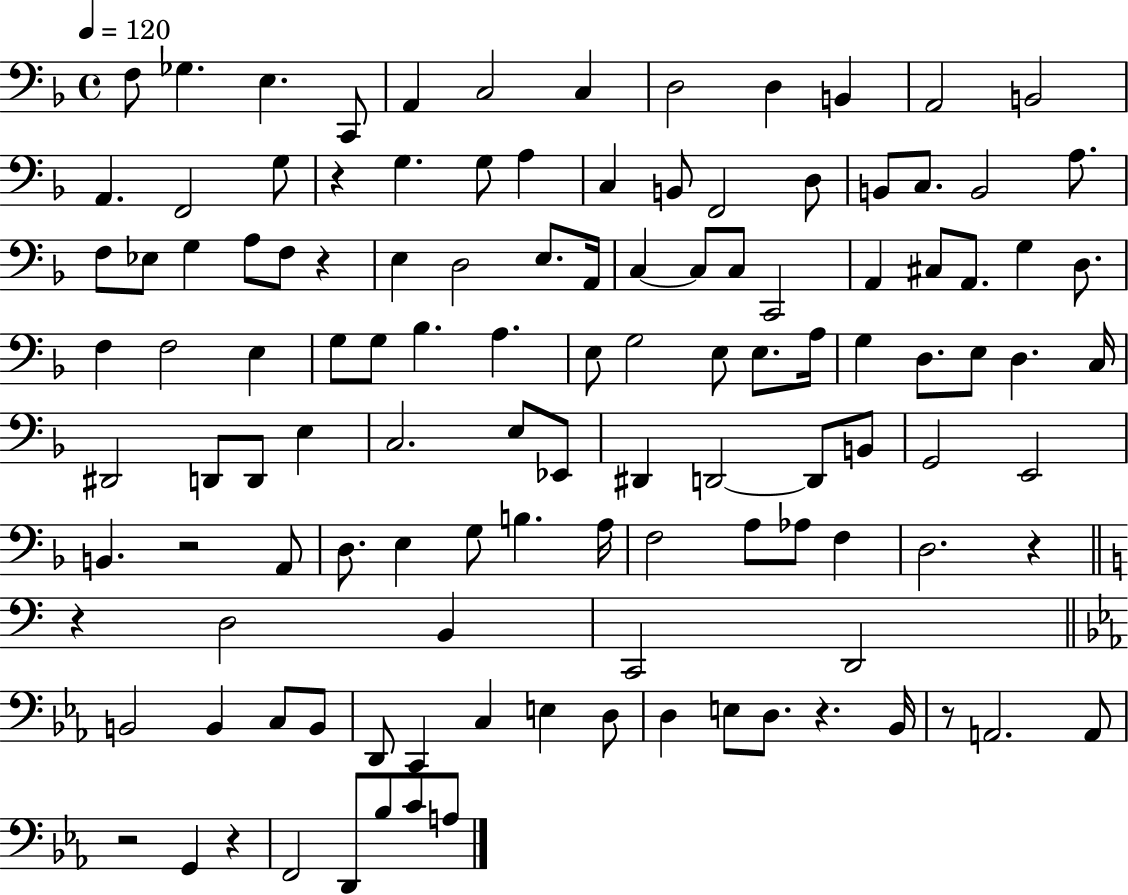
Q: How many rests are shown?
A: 9